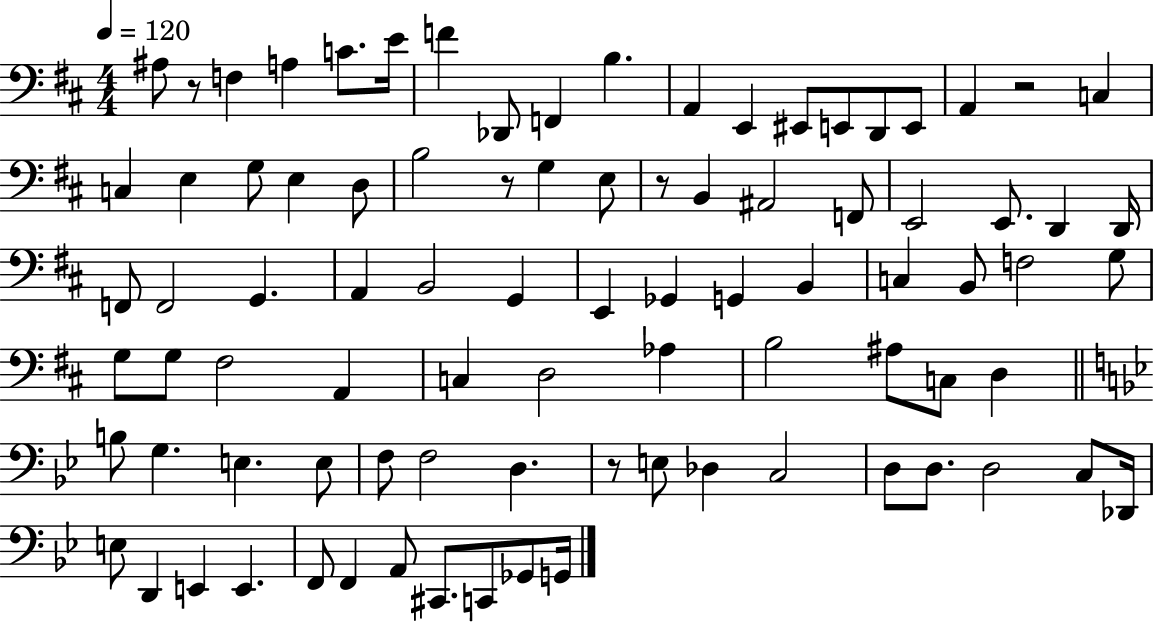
{
  \clef bass
  \numericTimeSignature
  \time 4/4
  \key d \major
  \tempo 4 = 120
  ais8 r8 f4 a4 c'8. e'16 | f'4 des,8 f,4 b4. | a,4 e,4 eis,8 e,8 d,8 e,8 | a,4 r2 c4 | \break c4 e4 g8 e4 d8 | b2 r8 g4 e8 | r8 b,4 ais,2 f,8 | e,2 e,8. d,4 d,16 | \break f,8 f,2 g,4. | a,4 b,2 g,4 | e,4 ges,4 g,4 b,4 | c4 b,8 f2 g8 | \break g8 g8 fis2 a,4 | c4 d2 aes4 | b2 ais8 c8 d4 | \bar "||" \break \key bes \major b8 g4. e4. e8 | f8 f2 d4. | r8 e8 des4 c2 | d8 d8. d2 c8 des,16 | \break e8 d,4 e,4 e,4. | f,8 f,4 a,8 cis,8. c,8 ges,8 g,16 | \bar "|."
}